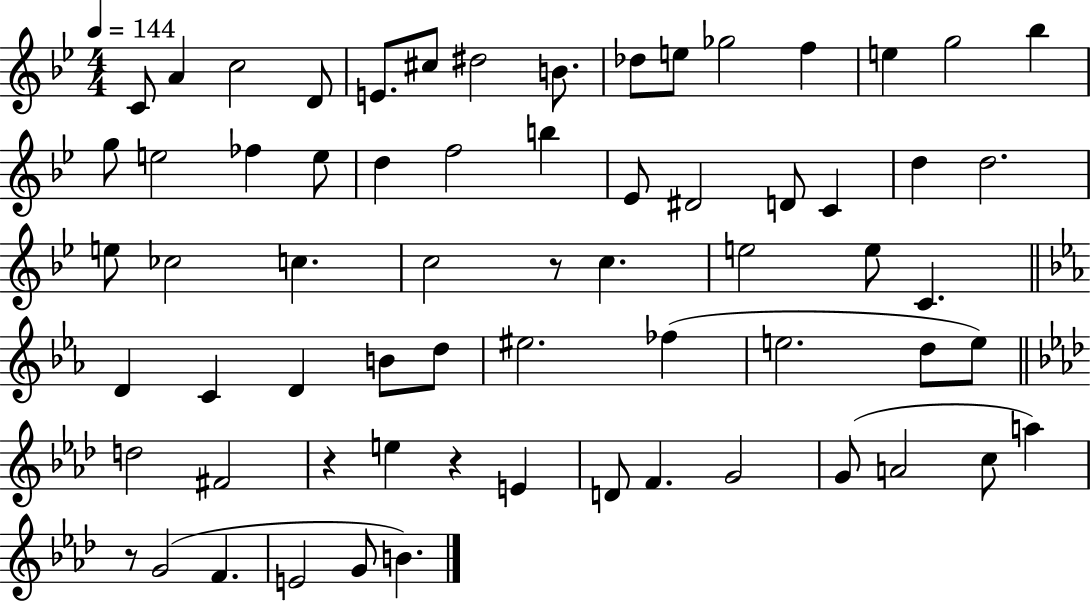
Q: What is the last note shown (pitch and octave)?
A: B4